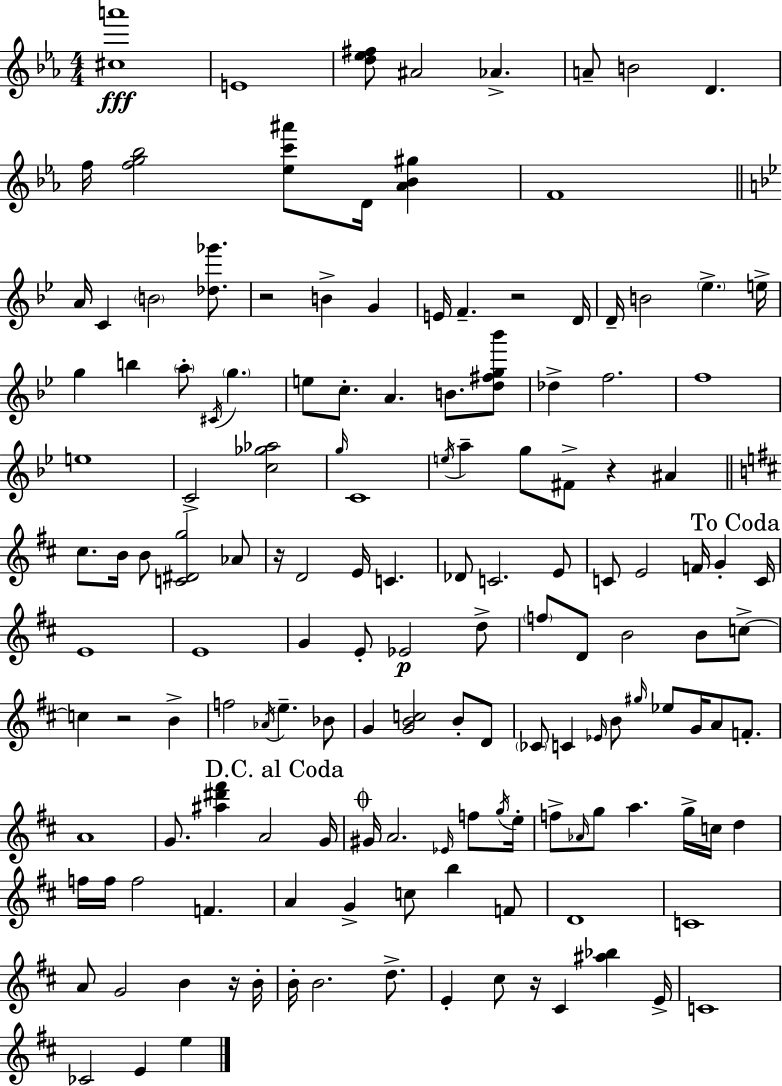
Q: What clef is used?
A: treble